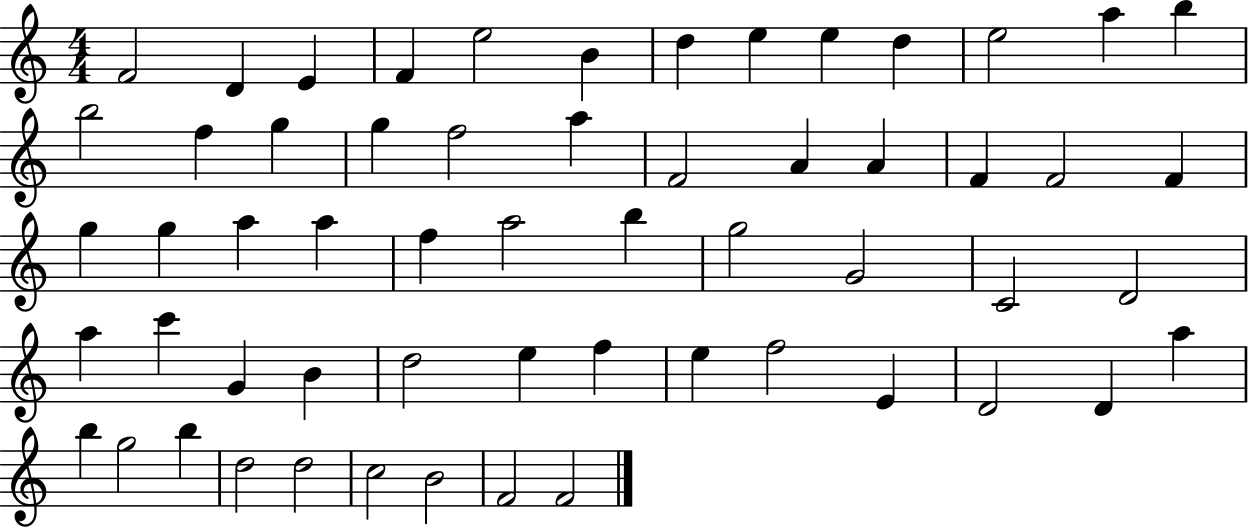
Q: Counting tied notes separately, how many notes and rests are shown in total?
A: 58